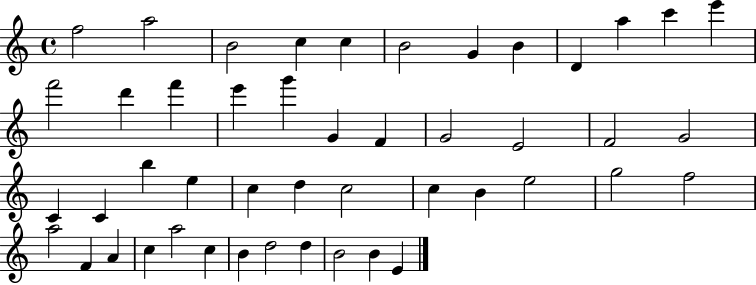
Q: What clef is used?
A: treble